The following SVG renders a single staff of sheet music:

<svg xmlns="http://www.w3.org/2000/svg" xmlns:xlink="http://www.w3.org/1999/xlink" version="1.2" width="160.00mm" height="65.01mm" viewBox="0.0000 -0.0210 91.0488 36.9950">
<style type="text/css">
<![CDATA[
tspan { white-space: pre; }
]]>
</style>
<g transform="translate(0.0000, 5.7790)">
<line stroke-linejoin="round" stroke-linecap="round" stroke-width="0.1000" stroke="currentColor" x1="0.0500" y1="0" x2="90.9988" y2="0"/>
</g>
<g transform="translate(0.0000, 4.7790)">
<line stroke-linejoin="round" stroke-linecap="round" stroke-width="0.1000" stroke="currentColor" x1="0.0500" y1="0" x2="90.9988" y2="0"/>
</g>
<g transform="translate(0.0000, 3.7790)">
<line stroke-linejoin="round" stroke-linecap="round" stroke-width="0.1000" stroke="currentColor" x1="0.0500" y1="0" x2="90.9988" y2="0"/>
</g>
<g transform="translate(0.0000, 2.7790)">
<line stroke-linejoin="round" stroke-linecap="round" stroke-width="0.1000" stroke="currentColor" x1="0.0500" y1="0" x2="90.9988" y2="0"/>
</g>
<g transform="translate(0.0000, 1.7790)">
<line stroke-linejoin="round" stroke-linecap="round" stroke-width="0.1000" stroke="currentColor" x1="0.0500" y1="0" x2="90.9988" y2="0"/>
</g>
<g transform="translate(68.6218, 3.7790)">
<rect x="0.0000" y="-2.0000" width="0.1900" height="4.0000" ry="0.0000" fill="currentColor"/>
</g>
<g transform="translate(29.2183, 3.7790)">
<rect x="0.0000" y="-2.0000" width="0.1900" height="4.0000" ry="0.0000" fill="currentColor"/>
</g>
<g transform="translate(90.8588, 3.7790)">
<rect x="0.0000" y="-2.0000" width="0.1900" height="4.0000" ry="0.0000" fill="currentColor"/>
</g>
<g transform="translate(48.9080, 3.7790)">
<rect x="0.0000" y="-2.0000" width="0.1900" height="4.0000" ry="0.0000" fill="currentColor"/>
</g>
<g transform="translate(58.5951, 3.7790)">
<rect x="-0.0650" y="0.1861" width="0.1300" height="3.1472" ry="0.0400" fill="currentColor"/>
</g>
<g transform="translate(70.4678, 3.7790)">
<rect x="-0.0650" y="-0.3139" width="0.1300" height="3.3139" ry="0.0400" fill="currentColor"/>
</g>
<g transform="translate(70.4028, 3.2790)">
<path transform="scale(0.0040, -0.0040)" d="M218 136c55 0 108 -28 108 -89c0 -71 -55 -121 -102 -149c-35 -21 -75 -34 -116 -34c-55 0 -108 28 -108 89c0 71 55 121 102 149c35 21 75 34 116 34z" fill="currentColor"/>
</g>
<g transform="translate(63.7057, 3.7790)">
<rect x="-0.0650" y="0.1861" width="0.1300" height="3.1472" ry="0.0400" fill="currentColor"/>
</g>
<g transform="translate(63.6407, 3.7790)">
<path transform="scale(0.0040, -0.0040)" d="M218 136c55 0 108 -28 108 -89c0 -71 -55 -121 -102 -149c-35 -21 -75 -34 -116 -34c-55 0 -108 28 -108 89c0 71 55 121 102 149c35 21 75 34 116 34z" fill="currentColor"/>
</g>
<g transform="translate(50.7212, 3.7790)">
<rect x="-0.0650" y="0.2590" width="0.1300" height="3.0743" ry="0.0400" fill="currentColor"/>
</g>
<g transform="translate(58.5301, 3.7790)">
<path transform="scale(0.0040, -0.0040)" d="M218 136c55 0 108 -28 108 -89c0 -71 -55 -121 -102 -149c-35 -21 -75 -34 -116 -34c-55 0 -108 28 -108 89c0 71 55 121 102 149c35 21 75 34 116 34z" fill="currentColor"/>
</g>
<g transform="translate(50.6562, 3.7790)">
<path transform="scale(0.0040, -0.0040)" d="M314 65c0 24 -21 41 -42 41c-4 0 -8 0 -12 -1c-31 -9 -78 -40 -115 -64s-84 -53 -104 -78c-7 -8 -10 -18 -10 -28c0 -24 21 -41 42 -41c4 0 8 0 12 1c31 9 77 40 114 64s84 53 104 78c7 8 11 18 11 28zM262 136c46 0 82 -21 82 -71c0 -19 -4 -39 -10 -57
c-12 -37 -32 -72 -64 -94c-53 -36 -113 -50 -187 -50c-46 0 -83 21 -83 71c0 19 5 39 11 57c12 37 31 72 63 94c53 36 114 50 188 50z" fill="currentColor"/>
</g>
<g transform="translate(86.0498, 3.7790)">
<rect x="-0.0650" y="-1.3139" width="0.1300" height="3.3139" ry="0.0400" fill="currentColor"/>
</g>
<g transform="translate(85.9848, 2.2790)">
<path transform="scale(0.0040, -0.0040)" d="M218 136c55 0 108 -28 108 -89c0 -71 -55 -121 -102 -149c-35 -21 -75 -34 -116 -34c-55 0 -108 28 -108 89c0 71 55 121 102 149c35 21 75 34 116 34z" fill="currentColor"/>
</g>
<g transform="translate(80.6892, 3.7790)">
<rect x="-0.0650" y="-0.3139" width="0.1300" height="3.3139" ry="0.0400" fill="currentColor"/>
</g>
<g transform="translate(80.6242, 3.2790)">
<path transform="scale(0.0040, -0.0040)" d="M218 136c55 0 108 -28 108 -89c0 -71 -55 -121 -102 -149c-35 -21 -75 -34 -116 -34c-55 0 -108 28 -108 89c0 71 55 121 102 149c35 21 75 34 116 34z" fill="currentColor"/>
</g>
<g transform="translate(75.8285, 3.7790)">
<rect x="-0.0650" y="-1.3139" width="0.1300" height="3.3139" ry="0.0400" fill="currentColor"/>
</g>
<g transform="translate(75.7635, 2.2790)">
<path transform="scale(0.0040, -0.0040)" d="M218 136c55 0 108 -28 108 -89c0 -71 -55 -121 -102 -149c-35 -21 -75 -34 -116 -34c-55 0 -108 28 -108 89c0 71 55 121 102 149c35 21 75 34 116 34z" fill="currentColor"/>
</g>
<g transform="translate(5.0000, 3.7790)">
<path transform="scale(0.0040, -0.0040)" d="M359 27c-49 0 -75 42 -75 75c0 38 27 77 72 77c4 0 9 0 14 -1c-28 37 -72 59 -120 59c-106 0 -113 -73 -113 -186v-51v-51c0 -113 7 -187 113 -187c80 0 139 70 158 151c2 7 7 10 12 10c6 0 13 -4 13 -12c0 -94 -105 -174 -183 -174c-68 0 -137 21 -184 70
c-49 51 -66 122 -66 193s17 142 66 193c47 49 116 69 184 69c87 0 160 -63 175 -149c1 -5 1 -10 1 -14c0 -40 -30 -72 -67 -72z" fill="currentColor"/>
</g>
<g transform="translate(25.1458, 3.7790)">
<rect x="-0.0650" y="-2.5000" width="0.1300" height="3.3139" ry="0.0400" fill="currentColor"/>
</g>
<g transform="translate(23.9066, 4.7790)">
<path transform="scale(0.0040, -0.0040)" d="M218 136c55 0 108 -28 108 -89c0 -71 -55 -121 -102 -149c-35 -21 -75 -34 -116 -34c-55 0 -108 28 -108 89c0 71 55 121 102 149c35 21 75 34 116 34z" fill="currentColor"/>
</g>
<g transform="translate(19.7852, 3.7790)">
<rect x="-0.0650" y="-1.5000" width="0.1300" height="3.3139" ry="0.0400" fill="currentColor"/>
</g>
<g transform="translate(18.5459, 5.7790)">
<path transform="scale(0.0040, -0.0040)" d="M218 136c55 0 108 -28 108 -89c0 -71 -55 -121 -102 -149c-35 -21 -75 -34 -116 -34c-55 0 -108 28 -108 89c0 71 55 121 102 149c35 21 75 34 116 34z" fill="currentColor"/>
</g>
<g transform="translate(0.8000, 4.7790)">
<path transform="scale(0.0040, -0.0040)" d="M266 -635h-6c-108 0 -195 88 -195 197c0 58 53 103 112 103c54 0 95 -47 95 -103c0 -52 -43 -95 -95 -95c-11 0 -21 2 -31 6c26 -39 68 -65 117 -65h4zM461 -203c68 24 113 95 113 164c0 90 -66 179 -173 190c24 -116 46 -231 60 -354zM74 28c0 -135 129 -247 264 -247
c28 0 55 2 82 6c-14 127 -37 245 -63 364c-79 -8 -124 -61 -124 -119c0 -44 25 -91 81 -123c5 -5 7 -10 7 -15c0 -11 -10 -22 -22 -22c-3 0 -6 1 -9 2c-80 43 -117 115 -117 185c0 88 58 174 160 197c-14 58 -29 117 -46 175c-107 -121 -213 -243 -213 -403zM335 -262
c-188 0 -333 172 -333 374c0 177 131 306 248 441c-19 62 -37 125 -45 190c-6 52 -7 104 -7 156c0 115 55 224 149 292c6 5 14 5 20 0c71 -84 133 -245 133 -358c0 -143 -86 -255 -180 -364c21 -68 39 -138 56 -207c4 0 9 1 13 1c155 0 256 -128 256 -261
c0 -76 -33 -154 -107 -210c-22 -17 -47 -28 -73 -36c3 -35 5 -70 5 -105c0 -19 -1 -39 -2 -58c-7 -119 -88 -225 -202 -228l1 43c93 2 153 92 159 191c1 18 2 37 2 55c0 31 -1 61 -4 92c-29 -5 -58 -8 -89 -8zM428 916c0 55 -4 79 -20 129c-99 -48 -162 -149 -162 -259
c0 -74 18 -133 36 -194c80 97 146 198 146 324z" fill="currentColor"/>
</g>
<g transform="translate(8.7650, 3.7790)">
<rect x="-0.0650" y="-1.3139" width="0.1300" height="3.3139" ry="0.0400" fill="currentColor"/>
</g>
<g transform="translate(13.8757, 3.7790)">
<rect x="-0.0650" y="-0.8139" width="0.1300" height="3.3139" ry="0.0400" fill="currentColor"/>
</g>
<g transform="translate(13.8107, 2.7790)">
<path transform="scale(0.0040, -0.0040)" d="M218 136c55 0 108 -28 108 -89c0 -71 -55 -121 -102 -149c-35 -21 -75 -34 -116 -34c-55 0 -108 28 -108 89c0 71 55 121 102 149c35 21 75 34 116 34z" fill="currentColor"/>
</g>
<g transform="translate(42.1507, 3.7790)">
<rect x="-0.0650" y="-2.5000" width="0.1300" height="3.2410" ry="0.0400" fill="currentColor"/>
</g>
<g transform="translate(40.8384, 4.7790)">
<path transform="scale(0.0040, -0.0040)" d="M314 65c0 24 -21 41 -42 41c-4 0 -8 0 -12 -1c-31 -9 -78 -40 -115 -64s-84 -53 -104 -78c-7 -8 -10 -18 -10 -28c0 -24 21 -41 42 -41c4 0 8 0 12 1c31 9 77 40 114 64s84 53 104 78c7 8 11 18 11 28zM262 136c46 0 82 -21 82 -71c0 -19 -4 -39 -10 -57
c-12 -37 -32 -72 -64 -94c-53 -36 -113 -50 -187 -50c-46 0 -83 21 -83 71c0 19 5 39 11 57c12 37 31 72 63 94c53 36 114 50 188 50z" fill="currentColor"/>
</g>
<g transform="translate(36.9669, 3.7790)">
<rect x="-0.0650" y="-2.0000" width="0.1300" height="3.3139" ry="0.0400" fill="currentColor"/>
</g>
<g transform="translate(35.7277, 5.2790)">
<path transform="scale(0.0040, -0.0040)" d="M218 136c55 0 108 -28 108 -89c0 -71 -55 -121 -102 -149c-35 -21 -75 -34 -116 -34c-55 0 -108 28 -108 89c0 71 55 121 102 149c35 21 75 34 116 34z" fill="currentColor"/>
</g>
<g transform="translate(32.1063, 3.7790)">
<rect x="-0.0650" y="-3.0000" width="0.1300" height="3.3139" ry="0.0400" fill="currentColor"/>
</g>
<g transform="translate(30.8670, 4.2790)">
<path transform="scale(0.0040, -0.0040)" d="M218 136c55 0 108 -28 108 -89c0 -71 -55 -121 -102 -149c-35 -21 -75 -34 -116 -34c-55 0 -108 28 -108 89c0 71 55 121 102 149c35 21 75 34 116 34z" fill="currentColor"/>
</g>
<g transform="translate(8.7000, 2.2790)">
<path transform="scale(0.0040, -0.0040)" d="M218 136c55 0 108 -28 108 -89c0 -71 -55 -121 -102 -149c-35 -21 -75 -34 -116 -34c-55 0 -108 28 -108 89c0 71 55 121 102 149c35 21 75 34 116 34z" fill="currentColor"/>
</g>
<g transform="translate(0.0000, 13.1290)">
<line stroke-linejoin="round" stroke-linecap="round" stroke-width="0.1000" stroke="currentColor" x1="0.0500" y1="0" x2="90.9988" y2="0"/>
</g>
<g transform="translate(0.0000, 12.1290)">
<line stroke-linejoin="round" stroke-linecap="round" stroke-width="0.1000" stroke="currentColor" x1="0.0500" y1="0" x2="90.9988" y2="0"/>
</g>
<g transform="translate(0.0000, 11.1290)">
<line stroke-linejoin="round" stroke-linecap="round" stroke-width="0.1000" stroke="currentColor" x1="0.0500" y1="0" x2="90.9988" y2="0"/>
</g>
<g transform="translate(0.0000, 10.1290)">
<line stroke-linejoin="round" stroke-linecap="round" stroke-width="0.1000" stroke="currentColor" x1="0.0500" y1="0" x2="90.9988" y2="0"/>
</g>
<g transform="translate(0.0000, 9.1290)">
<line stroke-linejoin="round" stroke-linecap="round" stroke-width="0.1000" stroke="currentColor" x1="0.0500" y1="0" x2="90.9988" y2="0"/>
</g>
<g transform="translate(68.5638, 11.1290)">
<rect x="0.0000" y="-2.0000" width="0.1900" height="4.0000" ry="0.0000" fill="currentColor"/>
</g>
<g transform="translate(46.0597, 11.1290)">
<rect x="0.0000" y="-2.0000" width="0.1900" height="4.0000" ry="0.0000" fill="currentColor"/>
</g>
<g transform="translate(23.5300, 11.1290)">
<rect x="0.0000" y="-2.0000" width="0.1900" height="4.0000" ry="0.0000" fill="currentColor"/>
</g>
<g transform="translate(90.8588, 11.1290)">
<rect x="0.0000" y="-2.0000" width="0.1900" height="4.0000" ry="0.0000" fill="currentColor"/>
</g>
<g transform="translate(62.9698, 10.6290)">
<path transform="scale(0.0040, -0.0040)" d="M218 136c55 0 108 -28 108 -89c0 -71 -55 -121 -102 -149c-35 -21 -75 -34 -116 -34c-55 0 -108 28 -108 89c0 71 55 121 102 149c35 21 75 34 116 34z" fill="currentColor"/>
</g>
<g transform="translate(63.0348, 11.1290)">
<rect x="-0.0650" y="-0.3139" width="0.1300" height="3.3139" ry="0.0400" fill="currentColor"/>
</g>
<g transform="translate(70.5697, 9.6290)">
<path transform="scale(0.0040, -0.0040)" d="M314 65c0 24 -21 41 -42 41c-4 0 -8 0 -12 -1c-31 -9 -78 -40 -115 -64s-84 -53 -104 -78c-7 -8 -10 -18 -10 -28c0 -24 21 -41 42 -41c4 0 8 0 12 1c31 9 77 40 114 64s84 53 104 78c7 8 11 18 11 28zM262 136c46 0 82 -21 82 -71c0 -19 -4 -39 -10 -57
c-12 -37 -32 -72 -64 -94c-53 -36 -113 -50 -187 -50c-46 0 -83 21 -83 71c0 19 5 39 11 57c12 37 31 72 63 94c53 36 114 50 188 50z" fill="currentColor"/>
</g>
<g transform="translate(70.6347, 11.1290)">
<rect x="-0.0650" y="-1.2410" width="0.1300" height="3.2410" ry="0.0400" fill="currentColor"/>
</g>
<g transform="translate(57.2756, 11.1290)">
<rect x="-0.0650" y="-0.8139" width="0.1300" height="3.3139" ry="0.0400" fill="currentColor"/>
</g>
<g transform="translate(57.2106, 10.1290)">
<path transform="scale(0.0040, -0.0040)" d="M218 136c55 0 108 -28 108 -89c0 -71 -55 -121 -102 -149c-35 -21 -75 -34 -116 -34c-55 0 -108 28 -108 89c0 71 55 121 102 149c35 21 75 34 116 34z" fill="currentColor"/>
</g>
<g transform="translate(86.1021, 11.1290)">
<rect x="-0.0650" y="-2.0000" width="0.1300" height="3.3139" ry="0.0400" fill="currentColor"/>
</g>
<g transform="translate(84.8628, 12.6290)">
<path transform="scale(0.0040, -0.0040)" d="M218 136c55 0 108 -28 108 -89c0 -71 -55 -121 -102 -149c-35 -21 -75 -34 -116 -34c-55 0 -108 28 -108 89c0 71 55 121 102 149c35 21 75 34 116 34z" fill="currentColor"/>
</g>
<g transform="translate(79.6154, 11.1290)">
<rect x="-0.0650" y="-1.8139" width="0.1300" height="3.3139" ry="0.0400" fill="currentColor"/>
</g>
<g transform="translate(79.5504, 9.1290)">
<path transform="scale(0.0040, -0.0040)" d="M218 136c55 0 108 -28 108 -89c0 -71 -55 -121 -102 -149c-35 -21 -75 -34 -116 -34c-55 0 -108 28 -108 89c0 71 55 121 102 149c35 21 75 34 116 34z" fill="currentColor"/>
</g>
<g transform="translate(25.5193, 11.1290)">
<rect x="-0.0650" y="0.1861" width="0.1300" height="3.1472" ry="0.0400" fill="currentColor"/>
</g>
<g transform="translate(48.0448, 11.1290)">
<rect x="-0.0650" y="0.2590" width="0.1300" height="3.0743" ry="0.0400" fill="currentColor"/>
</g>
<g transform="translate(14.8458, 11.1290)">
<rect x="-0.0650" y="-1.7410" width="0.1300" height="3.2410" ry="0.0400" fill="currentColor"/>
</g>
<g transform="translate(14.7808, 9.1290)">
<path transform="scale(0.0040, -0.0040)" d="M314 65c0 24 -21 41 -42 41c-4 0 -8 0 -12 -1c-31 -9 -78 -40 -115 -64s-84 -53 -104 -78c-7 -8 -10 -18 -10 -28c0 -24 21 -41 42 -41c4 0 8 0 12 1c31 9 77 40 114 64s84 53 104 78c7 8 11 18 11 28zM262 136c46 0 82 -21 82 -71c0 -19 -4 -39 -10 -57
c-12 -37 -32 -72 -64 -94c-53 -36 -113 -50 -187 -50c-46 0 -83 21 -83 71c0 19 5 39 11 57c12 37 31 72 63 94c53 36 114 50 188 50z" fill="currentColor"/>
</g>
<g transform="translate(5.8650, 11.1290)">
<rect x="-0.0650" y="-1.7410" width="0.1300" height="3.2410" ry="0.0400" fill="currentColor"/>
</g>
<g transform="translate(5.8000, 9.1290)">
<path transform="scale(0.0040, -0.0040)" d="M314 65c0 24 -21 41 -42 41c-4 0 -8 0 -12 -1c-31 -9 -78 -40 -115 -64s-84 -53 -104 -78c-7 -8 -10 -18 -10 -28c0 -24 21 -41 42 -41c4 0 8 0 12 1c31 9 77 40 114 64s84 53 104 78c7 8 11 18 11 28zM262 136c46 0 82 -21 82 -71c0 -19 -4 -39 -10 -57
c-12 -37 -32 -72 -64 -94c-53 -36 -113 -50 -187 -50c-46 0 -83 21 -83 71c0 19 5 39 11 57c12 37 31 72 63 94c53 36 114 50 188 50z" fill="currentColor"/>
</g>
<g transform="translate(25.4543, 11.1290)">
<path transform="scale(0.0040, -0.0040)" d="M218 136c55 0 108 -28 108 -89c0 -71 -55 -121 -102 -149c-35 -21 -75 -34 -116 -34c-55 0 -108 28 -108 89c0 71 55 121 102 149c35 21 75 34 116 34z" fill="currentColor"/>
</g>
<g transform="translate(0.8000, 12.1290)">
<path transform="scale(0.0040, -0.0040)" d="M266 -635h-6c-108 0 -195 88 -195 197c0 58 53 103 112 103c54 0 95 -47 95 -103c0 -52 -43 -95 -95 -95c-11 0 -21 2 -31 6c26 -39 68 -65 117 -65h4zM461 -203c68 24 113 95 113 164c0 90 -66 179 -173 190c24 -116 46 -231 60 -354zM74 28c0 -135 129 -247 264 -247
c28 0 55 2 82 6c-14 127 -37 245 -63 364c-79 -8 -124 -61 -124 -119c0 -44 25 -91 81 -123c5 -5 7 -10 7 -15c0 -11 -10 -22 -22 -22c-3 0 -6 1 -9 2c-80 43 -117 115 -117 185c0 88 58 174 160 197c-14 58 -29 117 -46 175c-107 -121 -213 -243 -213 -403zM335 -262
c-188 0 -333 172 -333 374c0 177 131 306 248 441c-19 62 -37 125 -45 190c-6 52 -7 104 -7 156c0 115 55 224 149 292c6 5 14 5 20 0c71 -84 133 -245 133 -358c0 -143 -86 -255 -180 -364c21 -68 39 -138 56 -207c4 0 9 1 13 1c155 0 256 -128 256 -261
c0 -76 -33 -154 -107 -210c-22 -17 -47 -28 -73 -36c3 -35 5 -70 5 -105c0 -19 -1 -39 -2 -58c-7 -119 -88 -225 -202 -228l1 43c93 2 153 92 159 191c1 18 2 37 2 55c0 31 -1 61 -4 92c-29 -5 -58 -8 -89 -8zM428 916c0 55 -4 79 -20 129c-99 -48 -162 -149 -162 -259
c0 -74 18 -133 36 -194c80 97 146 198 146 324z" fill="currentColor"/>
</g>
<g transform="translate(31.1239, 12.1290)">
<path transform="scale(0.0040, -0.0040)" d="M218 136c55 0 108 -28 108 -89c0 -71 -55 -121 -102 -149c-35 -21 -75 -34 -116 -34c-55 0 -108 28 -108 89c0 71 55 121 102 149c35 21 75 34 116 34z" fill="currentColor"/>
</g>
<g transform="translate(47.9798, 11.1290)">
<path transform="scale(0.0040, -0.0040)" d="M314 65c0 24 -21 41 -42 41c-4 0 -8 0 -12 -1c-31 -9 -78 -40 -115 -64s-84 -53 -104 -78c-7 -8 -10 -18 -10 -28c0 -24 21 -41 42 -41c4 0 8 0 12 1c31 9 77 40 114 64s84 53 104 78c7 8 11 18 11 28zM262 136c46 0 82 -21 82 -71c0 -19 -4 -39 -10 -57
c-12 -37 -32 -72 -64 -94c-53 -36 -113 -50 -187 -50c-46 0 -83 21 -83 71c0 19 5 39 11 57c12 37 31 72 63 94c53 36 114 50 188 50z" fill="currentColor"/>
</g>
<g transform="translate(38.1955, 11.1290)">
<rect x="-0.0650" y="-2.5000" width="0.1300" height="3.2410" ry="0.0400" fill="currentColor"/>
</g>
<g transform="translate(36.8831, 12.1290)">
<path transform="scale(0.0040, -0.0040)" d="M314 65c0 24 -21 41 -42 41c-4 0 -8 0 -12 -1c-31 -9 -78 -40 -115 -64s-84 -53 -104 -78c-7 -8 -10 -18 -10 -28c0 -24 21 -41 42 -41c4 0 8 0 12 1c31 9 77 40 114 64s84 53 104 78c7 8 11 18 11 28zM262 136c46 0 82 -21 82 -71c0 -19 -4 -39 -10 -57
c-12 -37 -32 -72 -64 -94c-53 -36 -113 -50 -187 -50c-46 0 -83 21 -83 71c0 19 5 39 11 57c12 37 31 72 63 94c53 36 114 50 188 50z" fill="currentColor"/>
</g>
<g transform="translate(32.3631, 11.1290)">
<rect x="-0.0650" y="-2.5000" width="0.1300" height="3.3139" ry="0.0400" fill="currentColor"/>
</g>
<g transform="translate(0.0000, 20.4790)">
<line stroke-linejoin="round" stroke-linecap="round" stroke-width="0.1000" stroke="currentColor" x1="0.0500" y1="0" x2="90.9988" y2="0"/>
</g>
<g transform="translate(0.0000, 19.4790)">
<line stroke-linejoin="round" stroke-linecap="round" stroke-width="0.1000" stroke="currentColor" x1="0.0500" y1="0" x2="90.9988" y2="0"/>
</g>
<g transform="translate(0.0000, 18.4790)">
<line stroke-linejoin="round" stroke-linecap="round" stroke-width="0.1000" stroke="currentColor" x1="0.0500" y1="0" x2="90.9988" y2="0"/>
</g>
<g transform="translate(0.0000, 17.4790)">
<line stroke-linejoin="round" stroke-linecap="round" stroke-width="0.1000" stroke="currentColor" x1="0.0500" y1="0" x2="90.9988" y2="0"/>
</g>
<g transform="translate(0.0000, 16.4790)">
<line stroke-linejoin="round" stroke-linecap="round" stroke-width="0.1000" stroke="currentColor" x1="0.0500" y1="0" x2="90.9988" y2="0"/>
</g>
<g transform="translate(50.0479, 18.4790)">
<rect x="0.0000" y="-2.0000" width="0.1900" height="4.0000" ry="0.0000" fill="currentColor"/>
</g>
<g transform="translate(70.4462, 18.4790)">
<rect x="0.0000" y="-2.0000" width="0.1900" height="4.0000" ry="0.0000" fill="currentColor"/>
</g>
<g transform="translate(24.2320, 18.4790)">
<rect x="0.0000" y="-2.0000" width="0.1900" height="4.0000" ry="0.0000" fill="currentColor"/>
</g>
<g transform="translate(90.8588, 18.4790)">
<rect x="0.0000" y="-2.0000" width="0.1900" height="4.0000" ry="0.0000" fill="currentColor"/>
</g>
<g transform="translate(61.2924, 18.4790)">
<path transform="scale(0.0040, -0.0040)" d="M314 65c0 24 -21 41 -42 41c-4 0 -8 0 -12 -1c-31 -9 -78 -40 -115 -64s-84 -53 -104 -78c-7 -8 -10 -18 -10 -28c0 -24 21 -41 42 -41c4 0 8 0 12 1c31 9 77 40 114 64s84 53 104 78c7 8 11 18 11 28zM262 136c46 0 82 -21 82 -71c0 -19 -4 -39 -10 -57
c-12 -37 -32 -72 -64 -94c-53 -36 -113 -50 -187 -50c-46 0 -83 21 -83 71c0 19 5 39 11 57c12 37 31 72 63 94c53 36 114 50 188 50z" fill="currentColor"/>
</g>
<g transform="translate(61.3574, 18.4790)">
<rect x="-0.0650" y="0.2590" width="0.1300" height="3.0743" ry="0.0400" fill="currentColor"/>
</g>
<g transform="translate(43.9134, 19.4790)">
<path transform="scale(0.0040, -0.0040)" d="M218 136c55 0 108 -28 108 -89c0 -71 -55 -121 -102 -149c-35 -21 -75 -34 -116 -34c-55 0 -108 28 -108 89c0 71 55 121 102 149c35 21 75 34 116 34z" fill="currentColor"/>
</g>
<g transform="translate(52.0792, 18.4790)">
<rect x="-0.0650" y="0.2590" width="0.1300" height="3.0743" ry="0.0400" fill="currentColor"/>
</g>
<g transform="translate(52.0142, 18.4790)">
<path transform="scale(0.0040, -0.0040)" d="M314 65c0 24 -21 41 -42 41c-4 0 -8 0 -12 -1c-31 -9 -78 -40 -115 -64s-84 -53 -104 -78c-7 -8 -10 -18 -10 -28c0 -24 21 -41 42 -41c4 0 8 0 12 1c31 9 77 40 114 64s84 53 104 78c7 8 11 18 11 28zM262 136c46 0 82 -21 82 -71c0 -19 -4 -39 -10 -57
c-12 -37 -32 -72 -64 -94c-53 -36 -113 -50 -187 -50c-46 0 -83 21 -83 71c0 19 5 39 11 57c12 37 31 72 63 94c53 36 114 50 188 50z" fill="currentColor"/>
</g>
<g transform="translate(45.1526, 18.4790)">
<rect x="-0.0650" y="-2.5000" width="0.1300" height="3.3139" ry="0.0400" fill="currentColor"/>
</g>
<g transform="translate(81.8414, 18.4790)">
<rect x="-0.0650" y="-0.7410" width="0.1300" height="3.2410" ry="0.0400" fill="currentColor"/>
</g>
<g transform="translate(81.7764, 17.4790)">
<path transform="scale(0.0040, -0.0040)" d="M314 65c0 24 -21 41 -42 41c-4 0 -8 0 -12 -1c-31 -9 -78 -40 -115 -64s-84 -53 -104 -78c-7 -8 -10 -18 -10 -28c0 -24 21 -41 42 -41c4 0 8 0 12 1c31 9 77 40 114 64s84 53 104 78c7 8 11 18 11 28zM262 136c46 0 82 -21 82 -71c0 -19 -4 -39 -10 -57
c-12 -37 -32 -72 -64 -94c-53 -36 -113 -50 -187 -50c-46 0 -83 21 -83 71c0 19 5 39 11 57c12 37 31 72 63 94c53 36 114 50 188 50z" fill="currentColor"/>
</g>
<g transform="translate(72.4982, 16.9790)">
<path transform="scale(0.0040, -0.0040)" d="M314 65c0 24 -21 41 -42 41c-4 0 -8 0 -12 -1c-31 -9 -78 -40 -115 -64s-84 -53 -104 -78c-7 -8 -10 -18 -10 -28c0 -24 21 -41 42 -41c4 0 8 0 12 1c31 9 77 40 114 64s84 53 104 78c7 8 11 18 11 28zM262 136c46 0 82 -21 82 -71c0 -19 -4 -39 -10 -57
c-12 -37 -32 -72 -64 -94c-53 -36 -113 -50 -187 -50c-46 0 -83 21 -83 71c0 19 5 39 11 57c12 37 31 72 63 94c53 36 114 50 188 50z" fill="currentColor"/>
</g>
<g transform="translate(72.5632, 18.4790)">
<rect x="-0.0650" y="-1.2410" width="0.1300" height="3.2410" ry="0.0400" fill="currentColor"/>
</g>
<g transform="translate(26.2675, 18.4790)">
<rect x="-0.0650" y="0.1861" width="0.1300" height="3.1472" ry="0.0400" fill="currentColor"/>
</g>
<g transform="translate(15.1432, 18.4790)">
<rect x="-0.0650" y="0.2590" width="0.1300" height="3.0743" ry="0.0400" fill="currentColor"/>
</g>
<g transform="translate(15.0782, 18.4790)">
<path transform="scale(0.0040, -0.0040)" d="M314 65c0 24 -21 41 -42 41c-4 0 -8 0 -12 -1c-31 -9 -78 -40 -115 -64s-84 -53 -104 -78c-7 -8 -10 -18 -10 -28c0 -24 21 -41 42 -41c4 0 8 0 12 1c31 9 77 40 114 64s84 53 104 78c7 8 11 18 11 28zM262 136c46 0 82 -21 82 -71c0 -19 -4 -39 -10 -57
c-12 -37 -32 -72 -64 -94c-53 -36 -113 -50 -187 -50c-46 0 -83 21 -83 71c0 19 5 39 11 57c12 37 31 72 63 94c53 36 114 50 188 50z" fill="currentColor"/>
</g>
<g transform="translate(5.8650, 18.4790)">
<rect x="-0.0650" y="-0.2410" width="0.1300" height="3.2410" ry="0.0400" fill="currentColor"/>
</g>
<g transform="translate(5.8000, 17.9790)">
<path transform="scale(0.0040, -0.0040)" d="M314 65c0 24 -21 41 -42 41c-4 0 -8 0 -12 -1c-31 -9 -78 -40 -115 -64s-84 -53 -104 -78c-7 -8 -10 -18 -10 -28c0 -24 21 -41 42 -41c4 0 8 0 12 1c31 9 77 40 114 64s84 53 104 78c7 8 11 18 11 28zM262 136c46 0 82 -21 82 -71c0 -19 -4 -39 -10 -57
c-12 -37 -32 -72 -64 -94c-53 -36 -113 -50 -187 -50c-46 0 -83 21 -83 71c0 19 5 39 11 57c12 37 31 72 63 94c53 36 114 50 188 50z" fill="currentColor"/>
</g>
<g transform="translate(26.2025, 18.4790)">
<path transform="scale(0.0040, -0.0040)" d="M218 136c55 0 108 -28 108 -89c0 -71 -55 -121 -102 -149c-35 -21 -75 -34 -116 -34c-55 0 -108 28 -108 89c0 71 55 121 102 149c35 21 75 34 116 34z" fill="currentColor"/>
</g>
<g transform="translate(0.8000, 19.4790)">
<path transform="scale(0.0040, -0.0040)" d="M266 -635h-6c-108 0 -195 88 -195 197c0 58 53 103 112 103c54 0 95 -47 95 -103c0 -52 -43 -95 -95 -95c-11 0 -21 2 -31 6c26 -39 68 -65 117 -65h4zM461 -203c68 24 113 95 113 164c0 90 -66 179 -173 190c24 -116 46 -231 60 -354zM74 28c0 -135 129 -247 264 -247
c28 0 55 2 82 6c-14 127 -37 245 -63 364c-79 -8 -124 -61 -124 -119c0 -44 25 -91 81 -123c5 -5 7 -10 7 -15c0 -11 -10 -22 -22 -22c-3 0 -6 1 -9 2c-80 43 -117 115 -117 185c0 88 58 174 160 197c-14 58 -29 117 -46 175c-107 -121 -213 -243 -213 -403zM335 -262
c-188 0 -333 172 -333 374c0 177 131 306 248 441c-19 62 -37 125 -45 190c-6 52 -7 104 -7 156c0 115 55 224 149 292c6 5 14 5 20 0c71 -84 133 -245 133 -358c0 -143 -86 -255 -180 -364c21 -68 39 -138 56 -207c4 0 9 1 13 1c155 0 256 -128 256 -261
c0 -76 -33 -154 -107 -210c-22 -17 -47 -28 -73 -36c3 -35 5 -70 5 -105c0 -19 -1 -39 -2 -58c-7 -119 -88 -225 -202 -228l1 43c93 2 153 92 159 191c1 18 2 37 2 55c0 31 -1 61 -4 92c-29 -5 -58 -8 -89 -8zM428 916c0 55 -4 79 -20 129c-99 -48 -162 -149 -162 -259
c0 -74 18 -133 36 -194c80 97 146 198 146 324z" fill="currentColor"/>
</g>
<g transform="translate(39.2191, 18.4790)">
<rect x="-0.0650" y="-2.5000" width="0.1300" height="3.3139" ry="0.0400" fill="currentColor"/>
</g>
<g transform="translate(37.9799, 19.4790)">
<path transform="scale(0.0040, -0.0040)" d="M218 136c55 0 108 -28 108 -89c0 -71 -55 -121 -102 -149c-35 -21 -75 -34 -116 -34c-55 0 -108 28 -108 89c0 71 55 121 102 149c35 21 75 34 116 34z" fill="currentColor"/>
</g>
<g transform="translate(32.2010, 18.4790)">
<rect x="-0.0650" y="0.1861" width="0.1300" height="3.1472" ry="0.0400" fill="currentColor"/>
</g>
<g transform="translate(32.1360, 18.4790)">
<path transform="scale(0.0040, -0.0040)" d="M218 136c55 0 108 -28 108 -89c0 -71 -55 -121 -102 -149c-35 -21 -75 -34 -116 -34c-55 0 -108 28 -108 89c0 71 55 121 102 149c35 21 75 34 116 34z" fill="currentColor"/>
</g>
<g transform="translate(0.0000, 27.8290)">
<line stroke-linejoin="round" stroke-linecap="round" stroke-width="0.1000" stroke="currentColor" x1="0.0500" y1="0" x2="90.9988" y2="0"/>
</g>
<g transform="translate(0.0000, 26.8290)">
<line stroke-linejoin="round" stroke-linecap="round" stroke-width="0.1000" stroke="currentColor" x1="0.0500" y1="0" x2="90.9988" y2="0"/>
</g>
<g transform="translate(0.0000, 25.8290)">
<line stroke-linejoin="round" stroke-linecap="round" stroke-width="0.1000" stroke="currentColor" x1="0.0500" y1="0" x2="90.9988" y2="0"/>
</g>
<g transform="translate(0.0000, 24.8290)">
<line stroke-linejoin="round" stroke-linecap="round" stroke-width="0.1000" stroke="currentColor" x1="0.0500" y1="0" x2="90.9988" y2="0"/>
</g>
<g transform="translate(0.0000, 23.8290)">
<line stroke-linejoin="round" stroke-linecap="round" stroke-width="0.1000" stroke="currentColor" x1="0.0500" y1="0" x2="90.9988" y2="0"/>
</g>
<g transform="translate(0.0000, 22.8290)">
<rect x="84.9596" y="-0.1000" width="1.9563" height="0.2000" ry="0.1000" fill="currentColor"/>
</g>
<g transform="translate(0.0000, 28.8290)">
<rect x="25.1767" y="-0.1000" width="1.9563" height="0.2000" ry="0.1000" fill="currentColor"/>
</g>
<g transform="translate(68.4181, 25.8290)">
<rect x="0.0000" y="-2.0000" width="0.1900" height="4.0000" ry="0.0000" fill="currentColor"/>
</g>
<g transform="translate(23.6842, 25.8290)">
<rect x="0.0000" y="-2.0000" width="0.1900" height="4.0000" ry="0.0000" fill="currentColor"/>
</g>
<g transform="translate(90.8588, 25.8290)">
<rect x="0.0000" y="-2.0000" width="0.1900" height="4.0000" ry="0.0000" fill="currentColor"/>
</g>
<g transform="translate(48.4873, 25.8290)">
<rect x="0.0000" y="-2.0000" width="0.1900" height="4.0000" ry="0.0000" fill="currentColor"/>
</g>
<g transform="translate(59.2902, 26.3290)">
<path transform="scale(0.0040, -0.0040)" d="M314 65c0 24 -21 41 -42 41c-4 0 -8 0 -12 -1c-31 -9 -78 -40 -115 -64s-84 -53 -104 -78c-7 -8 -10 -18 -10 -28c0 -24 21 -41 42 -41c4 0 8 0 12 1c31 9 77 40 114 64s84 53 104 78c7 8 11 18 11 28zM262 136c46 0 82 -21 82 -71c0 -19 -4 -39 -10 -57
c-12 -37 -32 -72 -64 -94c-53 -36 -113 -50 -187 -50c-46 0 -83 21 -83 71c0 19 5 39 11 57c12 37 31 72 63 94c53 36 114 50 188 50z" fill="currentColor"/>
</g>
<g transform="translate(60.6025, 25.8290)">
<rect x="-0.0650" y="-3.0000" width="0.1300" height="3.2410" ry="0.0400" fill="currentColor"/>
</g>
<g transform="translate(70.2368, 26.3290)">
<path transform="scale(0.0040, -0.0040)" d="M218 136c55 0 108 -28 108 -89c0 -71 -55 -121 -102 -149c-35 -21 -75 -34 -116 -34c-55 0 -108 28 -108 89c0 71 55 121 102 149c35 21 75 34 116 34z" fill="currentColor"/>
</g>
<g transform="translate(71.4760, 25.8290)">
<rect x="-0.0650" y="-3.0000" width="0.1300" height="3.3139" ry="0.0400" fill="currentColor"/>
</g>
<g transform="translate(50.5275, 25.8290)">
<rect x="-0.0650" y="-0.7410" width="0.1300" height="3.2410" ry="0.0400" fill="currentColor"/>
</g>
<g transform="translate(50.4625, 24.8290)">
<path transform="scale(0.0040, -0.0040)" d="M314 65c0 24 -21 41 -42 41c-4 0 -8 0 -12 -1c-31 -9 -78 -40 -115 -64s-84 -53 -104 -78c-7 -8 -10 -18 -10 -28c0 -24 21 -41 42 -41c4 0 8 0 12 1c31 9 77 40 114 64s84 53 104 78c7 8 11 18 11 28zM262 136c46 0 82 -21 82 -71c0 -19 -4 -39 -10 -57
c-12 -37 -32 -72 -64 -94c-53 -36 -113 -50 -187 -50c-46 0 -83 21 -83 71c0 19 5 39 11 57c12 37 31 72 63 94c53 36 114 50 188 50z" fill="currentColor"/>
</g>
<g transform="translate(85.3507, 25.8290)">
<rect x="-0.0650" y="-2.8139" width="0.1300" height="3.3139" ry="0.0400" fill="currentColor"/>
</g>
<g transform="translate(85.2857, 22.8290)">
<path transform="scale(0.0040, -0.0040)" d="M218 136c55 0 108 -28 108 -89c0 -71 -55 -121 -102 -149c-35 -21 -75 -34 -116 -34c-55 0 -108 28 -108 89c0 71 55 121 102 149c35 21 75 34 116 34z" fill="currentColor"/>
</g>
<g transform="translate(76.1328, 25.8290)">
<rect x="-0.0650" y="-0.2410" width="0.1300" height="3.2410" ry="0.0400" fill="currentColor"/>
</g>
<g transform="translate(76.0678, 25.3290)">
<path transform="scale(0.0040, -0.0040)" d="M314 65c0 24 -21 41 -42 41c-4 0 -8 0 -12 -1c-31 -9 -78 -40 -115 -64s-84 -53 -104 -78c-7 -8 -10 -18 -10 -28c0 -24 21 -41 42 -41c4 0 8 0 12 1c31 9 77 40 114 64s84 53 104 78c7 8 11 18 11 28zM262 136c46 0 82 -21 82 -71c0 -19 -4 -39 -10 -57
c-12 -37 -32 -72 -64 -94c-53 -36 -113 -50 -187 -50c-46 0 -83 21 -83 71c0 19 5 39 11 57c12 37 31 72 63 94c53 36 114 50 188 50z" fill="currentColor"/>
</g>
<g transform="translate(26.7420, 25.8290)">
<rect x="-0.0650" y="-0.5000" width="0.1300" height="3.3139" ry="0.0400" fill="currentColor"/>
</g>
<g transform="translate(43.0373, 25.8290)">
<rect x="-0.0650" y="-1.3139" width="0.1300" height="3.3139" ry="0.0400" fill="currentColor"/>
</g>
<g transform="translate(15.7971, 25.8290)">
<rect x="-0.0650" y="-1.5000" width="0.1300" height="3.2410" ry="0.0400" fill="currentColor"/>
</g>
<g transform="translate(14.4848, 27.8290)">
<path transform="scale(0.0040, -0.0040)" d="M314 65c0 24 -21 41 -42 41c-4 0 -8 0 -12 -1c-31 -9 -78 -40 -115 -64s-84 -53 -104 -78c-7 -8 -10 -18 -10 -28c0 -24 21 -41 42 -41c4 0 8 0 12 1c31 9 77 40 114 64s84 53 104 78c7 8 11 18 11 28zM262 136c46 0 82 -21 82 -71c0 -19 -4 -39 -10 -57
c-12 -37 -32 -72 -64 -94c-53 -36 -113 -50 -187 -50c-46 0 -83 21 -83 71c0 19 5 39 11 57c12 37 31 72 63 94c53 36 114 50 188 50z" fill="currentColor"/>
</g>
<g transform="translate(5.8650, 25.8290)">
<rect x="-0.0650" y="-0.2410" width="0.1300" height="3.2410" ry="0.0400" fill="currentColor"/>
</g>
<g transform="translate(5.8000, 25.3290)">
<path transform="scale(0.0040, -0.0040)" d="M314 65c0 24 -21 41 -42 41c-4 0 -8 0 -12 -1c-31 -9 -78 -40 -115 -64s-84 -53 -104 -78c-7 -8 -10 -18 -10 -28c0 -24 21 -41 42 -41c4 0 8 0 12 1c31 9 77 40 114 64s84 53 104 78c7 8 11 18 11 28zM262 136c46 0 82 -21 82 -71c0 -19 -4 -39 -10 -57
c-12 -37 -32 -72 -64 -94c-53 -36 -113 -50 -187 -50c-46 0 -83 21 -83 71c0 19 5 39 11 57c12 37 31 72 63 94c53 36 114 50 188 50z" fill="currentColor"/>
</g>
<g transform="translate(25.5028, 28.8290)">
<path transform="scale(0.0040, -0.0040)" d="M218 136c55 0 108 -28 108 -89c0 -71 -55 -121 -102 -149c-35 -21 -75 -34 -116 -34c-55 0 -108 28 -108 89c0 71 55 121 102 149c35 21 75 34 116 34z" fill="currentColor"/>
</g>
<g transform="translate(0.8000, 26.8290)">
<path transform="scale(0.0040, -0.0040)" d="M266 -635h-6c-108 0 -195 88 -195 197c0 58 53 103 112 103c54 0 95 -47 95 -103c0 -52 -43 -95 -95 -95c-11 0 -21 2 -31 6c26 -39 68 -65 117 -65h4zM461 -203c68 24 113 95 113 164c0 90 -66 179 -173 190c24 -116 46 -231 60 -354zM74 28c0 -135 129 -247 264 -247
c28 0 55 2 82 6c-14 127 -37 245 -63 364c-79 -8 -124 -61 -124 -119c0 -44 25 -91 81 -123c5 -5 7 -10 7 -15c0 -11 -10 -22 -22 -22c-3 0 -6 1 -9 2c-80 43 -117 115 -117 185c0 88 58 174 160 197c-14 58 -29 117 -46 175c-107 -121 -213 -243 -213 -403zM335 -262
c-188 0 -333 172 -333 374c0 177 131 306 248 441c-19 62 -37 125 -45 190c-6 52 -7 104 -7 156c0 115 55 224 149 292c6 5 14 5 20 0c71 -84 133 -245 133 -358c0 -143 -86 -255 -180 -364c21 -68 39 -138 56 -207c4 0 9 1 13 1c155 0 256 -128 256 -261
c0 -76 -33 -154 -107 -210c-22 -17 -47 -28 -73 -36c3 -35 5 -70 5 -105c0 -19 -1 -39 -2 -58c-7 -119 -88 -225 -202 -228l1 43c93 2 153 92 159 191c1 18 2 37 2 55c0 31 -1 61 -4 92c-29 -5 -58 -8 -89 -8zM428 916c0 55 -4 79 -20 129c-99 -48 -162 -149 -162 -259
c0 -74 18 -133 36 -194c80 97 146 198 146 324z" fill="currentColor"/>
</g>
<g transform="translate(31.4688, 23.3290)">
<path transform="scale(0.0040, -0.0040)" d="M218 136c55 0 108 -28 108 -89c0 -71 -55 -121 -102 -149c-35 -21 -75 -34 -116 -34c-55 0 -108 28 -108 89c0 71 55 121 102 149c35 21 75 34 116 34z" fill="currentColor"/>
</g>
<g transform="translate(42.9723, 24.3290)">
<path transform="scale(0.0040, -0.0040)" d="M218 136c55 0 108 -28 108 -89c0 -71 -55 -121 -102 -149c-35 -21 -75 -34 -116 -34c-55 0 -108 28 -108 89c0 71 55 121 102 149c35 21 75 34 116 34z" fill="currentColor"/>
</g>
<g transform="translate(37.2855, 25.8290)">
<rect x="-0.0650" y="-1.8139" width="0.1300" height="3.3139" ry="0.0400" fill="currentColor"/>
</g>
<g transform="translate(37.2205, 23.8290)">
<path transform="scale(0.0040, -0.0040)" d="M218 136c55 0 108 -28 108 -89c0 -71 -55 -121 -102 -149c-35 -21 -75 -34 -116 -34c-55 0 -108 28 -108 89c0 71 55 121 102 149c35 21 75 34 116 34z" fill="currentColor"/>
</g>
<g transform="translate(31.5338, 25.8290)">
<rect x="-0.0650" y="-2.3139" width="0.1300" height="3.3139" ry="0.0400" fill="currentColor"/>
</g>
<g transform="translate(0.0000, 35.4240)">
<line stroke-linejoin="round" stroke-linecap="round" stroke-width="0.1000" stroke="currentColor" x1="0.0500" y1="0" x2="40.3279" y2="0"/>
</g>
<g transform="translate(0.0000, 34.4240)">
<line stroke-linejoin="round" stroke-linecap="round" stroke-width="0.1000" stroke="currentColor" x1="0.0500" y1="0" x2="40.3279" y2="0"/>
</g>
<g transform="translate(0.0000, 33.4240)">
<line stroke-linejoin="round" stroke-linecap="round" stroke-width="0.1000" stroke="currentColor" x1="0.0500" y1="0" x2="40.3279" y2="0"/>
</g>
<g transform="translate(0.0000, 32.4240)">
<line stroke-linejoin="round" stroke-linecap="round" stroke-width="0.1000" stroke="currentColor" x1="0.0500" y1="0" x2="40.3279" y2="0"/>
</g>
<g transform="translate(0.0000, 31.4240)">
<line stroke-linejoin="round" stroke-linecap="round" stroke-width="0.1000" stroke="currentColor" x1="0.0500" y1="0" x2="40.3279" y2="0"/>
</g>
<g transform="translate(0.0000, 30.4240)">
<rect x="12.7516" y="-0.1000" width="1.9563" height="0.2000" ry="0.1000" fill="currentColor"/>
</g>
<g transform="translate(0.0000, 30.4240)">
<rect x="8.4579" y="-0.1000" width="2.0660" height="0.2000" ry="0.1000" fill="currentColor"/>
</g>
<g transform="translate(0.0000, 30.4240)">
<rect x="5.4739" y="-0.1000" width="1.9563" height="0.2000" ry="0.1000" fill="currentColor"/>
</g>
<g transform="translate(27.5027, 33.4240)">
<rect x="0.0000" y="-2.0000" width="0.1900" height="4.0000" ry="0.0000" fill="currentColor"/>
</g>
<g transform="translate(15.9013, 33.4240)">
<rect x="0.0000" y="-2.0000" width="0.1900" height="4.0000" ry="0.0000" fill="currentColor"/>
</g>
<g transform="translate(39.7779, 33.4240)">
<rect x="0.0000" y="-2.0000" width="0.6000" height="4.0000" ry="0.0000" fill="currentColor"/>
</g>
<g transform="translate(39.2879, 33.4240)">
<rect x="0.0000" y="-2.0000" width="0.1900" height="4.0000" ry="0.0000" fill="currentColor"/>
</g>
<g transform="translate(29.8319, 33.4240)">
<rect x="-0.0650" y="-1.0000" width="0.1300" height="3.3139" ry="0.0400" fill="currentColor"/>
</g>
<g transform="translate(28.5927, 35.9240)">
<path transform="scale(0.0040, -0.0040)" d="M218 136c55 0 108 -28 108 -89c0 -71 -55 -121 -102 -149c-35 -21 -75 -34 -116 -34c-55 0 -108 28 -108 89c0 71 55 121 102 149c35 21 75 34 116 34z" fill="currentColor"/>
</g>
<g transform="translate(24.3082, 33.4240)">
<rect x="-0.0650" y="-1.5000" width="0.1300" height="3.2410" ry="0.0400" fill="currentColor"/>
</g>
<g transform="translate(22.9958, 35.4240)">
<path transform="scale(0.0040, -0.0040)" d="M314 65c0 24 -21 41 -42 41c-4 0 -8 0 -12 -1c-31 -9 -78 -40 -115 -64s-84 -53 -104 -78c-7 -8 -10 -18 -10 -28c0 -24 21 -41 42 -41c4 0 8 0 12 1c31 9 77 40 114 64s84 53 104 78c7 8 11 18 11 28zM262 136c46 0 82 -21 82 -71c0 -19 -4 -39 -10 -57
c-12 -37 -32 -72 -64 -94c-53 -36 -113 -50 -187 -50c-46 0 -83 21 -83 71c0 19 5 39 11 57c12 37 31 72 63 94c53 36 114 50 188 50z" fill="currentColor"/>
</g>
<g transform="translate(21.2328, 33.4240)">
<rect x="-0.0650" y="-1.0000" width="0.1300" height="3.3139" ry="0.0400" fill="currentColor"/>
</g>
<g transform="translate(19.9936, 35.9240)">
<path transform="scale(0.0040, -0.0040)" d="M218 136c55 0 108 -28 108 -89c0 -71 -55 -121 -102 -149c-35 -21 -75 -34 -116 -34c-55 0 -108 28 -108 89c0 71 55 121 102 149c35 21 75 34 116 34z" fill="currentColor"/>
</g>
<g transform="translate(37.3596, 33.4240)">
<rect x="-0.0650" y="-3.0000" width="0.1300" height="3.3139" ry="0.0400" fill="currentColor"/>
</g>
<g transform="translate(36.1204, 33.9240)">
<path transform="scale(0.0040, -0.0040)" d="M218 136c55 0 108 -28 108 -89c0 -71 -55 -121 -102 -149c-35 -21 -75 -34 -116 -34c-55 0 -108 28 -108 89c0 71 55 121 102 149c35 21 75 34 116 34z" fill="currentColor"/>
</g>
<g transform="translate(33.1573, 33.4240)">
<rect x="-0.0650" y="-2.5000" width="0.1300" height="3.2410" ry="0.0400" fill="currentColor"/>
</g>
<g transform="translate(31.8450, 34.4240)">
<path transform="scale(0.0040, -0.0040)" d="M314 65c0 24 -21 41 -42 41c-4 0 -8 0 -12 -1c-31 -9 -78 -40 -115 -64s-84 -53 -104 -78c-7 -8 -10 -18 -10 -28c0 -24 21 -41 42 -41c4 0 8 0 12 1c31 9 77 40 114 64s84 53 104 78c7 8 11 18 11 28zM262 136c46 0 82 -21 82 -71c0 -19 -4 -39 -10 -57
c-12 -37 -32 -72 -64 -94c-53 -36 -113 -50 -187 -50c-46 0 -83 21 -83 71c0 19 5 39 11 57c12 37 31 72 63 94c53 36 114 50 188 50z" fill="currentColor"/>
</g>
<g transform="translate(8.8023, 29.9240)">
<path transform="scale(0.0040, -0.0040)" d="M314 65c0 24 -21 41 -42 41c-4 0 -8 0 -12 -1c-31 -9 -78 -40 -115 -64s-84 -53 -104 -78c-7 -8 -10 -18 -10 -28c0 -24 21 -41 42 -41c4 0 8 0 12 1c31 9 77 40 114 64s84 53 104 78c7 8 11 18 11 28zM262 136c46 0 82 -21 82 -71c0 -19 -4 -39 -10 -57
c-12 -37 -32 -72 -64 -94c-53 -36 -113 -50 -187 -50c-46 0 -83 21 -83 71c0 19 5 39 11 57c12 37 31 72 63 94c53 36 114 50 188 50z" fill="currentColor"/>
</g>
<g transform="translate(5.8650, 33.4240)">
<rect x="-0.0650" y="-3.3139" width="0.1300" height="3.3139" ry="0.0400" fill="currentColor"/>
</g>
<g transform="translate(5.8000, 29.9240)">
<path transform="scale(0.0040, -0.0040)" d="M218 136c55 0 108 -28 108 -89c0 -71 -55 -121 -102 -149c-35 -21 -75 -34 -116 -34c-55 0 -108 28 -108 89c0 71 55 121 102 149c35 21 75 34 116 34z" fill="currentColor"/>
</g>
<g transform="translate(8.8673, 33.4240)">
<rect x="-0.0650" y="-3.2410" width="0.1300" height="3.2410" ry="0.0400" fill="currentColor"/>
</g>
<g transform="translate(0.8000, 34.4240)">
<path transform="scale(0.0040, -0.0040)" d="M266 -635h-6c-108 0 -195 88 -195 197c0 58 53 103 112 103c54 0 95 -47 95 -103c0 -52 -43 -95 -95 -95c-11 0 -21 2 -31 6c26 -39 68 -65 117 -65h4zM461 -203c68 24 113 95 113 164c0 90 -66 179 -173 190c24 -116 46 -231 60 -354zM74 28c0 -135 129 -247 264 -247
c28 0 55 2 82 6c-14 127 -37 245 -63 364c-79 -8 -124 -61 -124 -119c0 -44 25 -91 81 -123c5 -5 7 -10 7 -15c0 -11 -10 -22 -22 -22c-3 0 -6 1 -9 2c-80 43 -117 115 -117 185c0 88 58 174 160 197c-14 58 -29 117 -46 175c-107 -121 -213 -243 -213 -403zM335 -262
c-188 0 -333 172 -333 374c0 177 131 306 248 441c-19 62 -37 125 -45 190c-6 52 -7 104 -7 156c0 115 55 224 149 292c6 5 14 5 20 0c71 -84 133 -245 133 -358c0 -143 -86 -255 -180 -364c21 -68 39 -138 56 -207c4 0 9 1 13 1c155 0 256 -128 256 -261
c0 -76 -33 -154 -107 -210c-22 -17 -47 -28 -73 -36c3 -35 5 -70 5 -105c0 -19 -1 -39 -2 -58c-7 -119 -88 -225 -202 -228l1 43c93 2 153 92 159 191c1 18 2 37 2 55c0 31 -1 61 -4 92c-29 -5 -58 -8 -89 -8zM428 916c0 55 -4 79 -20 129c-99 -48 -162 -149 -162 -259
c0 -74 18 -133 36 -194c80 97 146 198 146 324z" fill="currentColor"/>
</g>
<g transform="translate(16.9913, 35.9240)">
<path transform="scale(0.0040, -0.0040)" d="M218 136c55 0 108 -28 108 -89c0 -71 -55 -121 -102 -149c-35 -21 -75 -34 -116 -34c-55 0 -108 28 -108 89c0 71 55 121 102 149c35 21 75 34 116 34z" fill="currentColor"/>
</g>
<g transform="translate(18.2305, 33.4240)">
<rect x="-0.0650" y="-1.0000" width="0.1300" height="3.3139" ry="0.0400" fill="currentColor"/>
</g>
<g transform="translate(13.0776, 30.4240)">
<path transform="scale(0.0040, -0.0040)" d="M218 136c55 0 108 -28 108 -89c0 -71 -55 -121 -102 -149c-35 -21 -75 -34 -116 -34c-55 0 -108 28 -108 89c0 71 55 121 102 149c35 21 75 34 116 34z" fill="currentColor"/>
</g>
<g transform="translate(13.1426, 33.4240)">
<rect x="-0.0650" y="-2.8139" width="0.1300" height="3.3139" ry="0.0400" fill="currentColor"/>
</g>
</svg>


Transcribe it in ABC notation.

X:1
T:
M:C
L:1/8
K:C
e2 d2 E2 G2 | A2 F2 G4 | B4 B2 B2 | c2 e2 c2 e2 |
f4 f4 | B2 G2 G4 | B4 d2 c2 | e4 f2 F2 |
c4 B4 | B2 B2 G2 G2 | B4 B4 | e4 d4 |
c4 E4 | C2 g2 f2 e2 | d4 A4 | A2 c4 a2 |
b2 b4 a2 | D2 D2 E4 | D2 G4 A2 |]